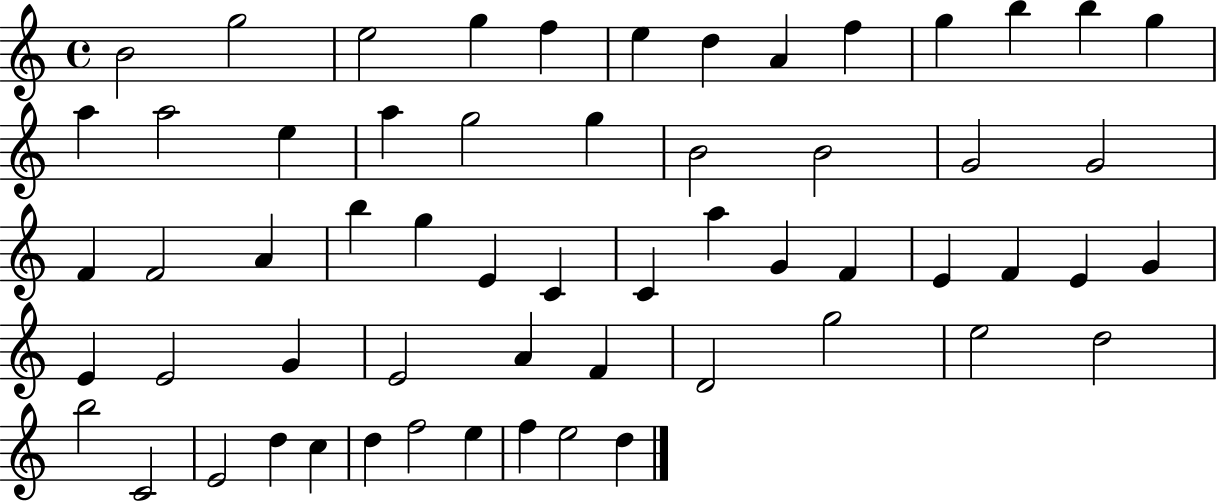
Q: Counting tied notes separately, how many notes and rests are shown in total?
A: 59